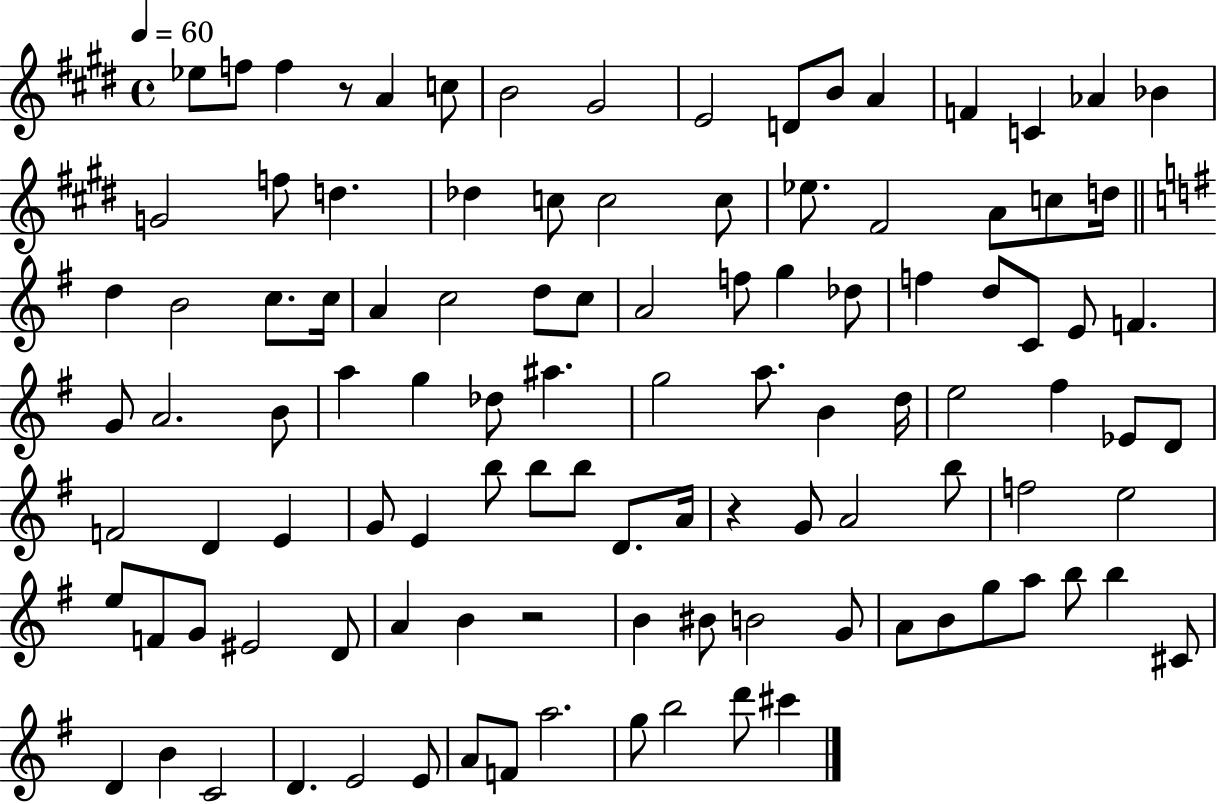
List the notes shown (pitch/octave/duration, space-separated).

Eb5/e F5/e F5/q R/e A4/q C5/e B4/h G#4/h E4/h D4/e B4/e A4/q F4/q C4/q Ab4/q Bb4/q G4/h F5/e D5/q. Db5/q C5/e C5/h C5/e Eb5/e. F#4/h A4/e C5/e D5/s D5/q B4/h C5/e. C5/s A4/q C5/h D5/e C5/e A4/h F5/e G5/q Db5/e F5/q D5/e C4/e E4/e F4/q. G4/e A4/h. B4/e A5/q G5/q Db5/e A#5/q. G5/h A5/e. B4/q D5/s E5/h F#5/q Eb4/e D4/e F4/h D4/q E4/q G4/e E4/q B5/e B5/e B5/e D4/e. A4/s R/q G4/e A4/h B5/e F5/h E5/h E5/e F4/e G4/e E#4/h D4/e A4/q B4/q R/h B4/q B#4/e B4/h G4/e A4/e B4/e G5/e A5/e B5/e B5/q C#4/e D4/q B4/q C4/h D4/q. E4/h E4/e A4/e F4/e A5/h. G5/e B5/h D6/e C#6/q